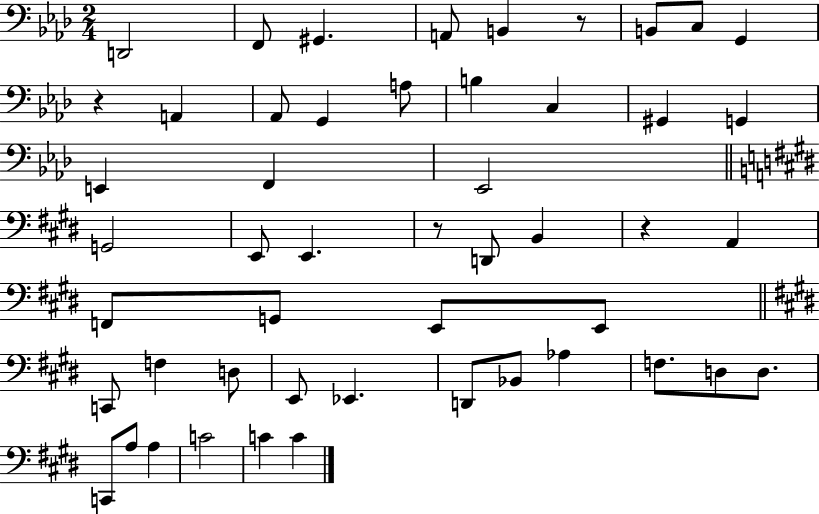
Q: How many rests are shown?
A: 4